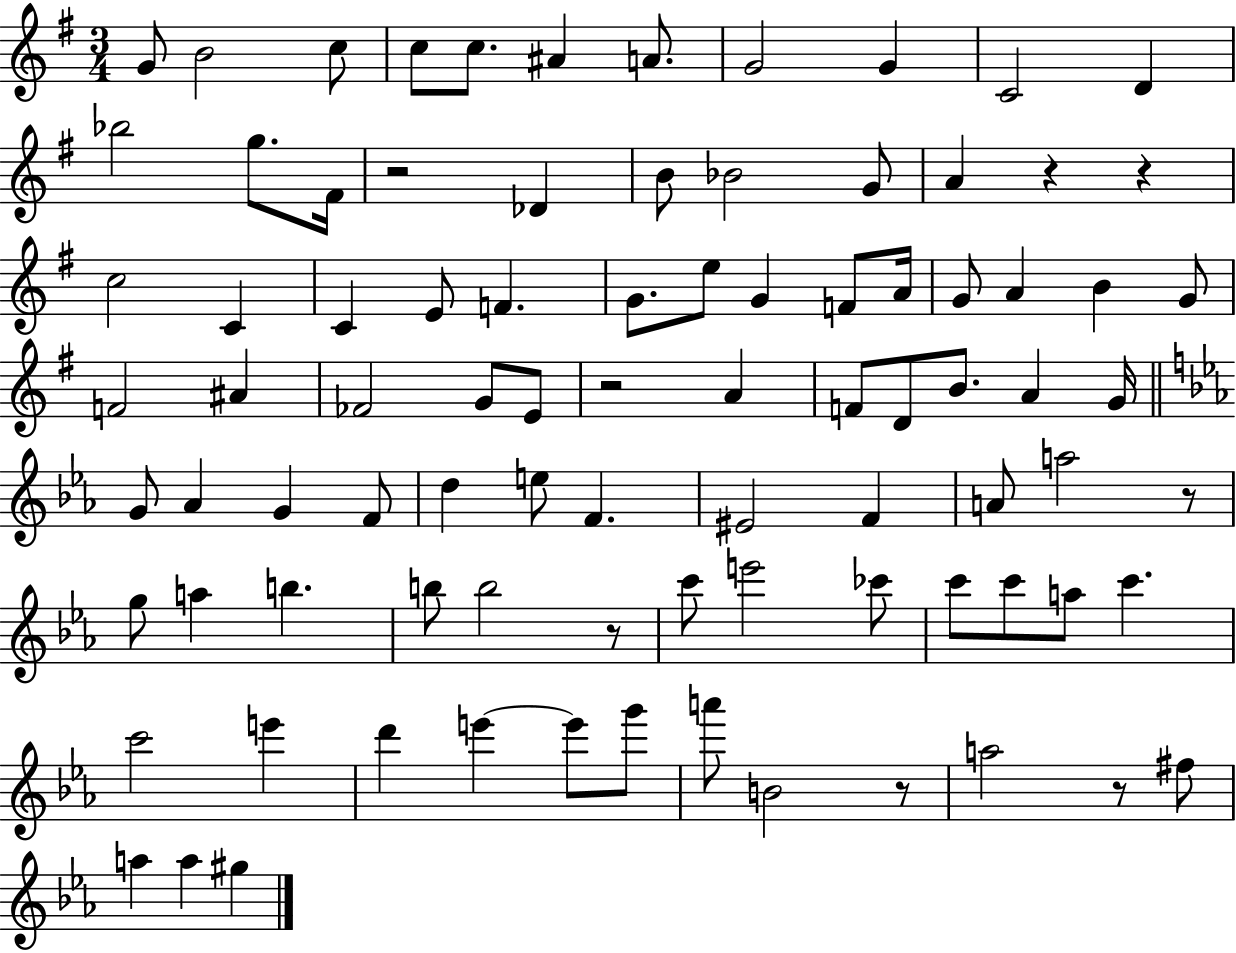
X:1
T:
M:3/4
L:1/8
K:G
G B4 c | c c3/2 ^A2 =A3/2 | G4 G2 | C4 D2 |
_b4 g3/2 F/2 | z4 _D2 | B _B4 G | A2 z2 z2 |
c4 C2 | C2 E =F3 | G3/2 e G2 =F A/2 | G A2 B2 G |
=F4 ^A2 | _F4 G E | z4 A2 | =F D B3/2 A2 G/2 ||
K:Cm
G A2 G2 F | d2 =e F3 | ^E4 F2 | =A =a4 z |
g =a2 =b3 | =b =b4 z | c' =e'4 _c' | c' c' =a c'3 |
c'4 =e'2 | d'2 =e'2- =e' g' | =a' =B4 z | =a4 z ^f |
=a2 =a2 ^g2 |]